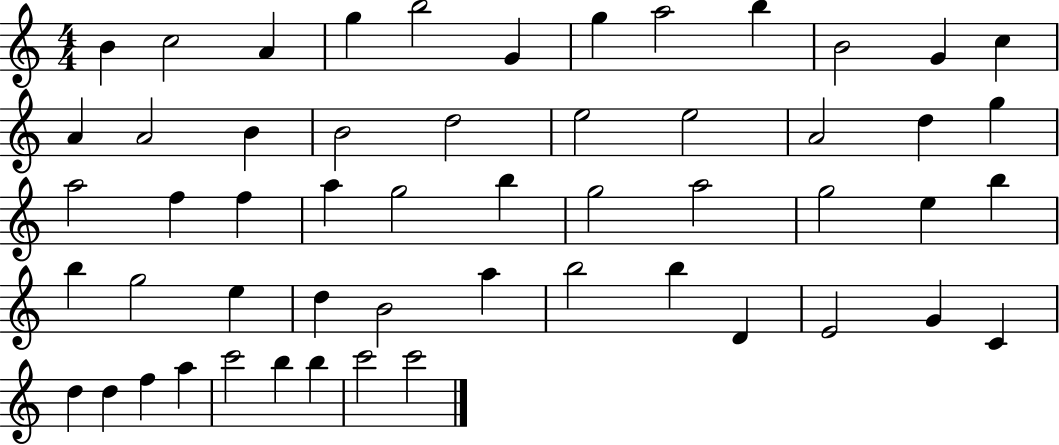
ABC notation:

X:1
T:
M:4/4
L:1/8
K:C
B2 c4 A2 | g2 b4 G2 | g2 a4 b2 | B4 G2 c2 |
A2 A4 B2 | B4 d4 | e4 e4 | A4 d2 g2 |
a4 f2 f2 | a2 g4 b2 | g4 a4 | g4 e2 b2 |
b2 g4 e2 | d2 B4 a2 | b4 b2 D2 | E4 G2 C2 |
d2 d2 f2 a2 | c'4 b2 b2 | c'4 c'4 |]